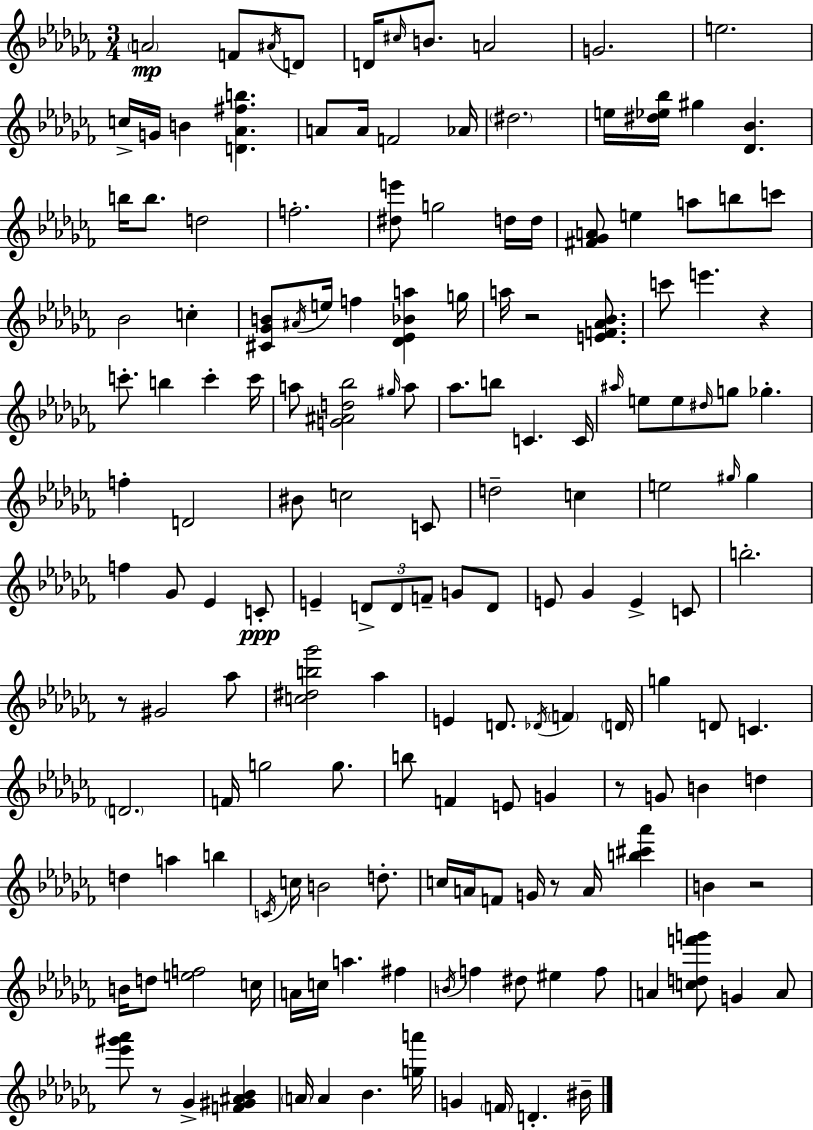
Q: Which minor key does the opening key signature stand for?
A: Ab minor